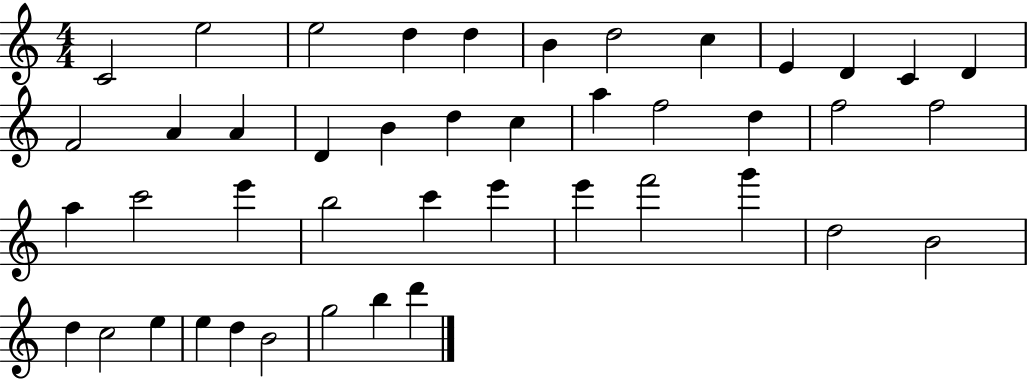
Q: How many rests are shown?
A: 0